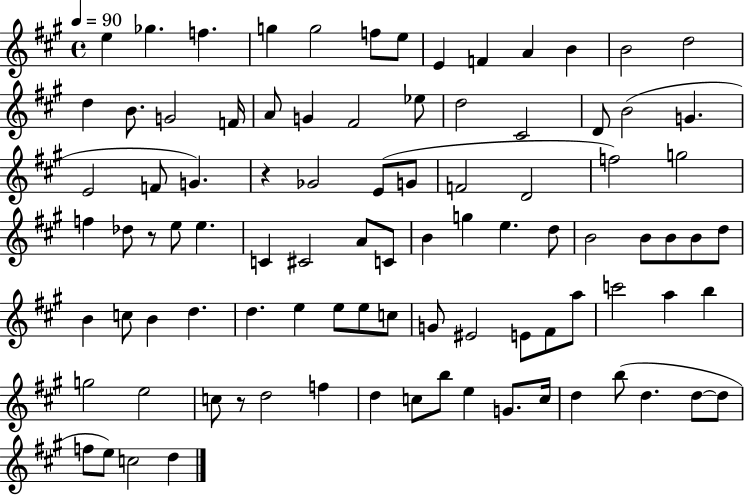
{
  \clef treble
  \time 4/4
  \defaultTimeSignature
  \key a \major
  \tempo 4 = 90
  e''4 ges''4. f''4. | g''4 g''2 f''8 e''8 | e'4 f'4 a'4 b'4 | b'2 d''2 | \break d''4 b'8. g'2 f'16 | a'8 g'4 fis'2 ees''8 | d''2 cis'2 | d'8 b'2( g'4. | \break e'2 f'8 g'4.) | r4 ges'2 e'8( g'8 | f'2 d'2 | f''2) g''2 | \break f''4 des''8 r8 e''8 e''4. | c'4 cis'2 a'8 c'8 | b'4 g''4 e''4. d''8 | b'2 b'8 b'8 b'8 d''8 | \break b'4 c''8 b'4 d''4. | d''4. e''4 e''8 e''8 c''8 | g'8 eis'2 e'8 fis'8 a''8 | c'''2 a''4 b''4 | \break g''2 e''2 | c''8 r8 d''2 f''4 | d''4 c''8 b''8 e''4 g'8. c''16 | d''4 b''8( d''4. d''8~ d''8 | \break f''8 e''8) c''2 d''4 | \bar "|."
}